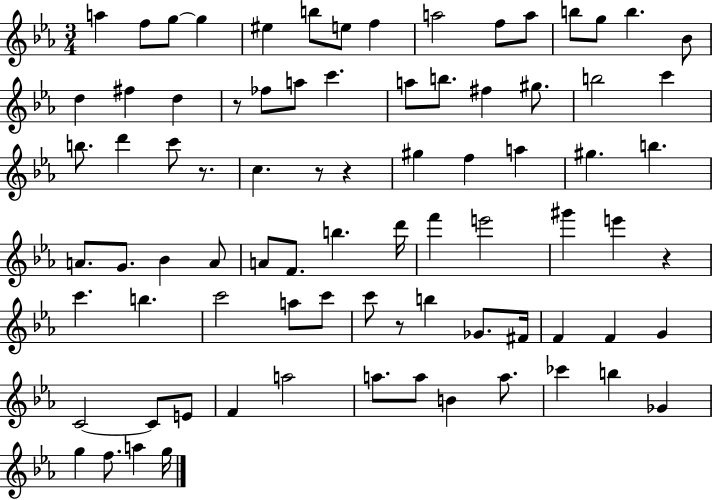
A5/q F5/e G5/e G5/q E#5/q B5/e E5/e F5/q A5/h F5/e A5/e B5/e G5/e B5/q. Bb4/e D5/q F#5/q D5/q R/e Fb5/e A5/e C6/q. A5/e B5/e. F#5/q G#5/e. B5/h C6/q B5/e. D6/q C6/e R/e. C5/q. R/e R/q G#5/q F5/q A5/q G#5/q. B5/q. A4/e. G4/e. Bb4/q A4/e A4/e F4/e. B5/q. D6/s F6/q E6/h G#6/q E6/q R/q C6/q. B5/q. C6/h A5/e C6/e C6/e R/e B5/q Gb4/e. F#4/s F4/q F4/q G4/q C4/h C4/e E4/e F4/q A5/h A5/e. A5/e B4/q A5/e. Cb6/q B5/q Gb4/q G5/q F5/e. A5/q G5/s